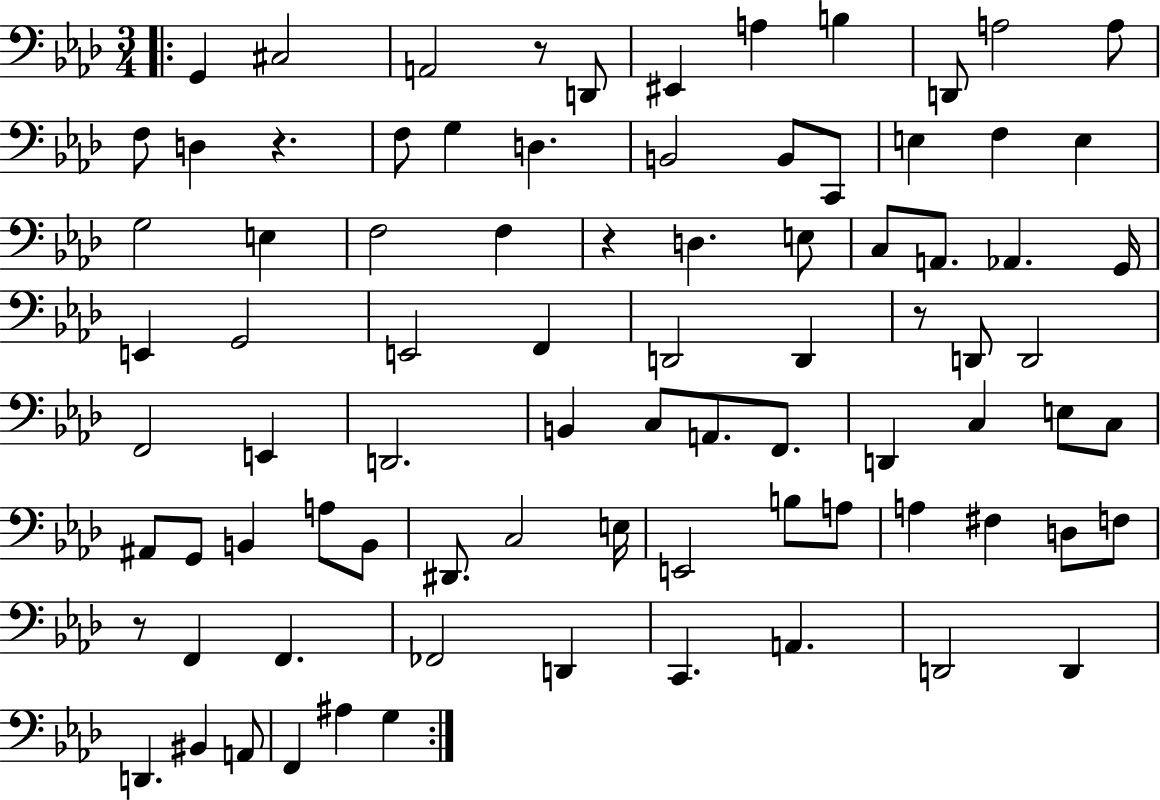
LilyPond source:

{
  \clef bass
  \numericTimeSignature
  \time 3/4
  \key aes \major
  \repeat volta 2 { \bar ".|:" g,4 cis2 | a,2 r8 d,8 | eis,4 a4 b4 | d,8 a2 a8 | \break f8 d4 r4. | f8 g4 d4. | b,2 b,8 c,8 | e4 f4 e4 | \break g2 e4 | f2 f4 | r4 d4. e8 | c8 a,8. aes,4. g,16 | \break e,4 g,2 | e,2 f,4 | d,2 d,4 | r8 d,8 d,2 | \break f,2 e,4 | d,2. | b,4 c8 a,8. f,8. | d,4 c4 e8 c8 | \break ais,8 g,8 b,4 a8 b,8 | dis,8. c2 e16 | e,2 b8 a8 | a4 fis4 d8 f8 | \break r8 f,4 f,4. | fes,2 d,4 | c,4. a,4. | d,2 d,4 | \break d,4. bis,4 a,8 | f,4 ais4 g4 | }
}